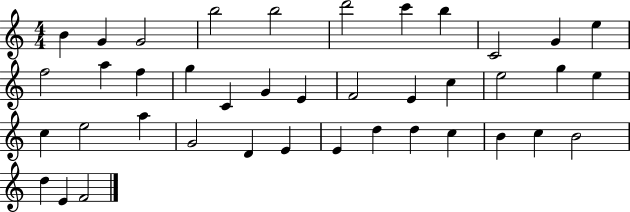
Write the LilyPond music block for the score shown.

{
  \clef treble
  \numericTimeSignature
  \time 4/4
  \key c \major
  b'4 g'4 g'2 | b''2 b''2 | d'''2 c'''4 b''4 | c'2 g'4 e''4 | \break f''2 a''4 f''4 | g''4 c'4 g'4 e'4 | f'2 e'4 c''4 | e''2 g''4 e''4 | \break c''4 e''2 a''4 | g'2 d'4 e'4 | e'4 d''4 d''4 c''4 | b'4 c''4 b'2 | \break d''4 e'4 f'2 | \bar "|."
}